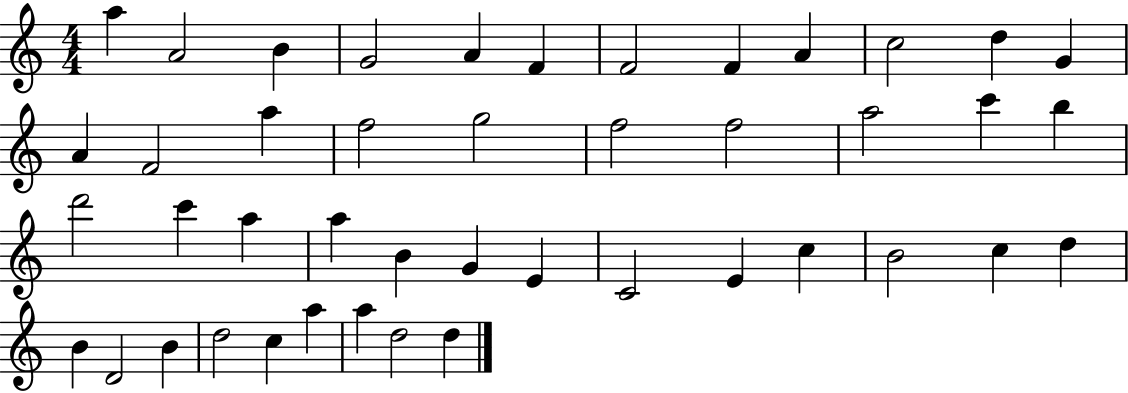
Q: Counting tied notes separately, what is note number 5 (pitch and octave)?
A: A4